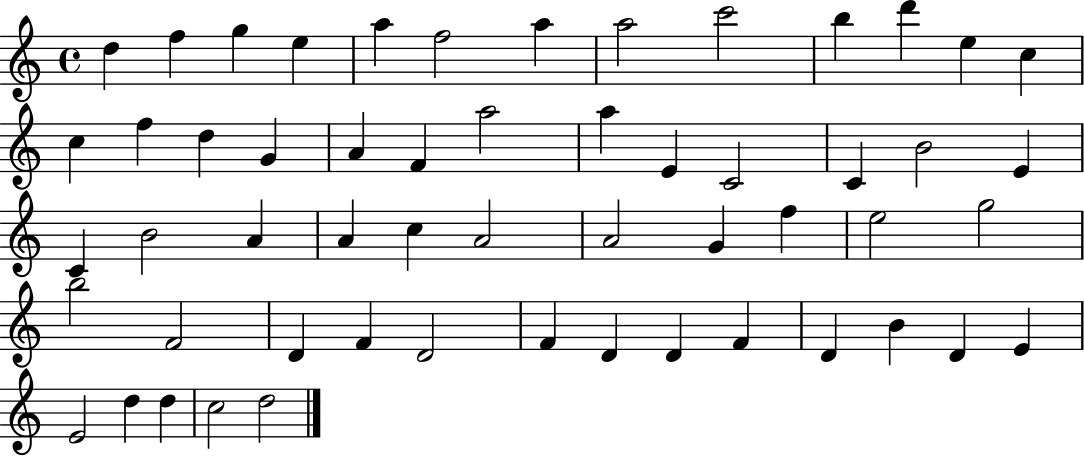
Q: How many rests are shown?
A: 0